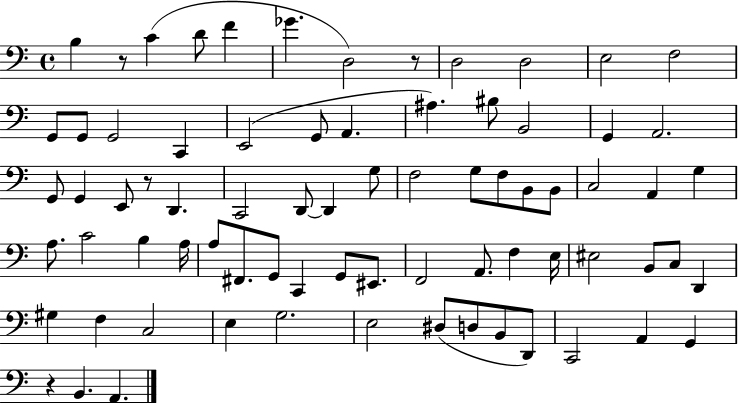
B3/q R/e C4/q D4/e F4/q Gb4/q. D3/h R/e D3/h D3/h E3/h F3/h G2/e G2/e G2/h C2/q E2/h G2/e A2/q. A#3/q. B#3/e B2/h G2/q A2/h. G2/e G2/q E2/e R/e D2/q. C2/h D2/e D2/q G3/e F3/h G3/e F3/e B2/e B2/e C3/h A2/q G3/q A3/e. C4/h B3/q A3/s A3/e F#2/e. G2/e C2/q G2/e E#2/e. F2/h A2/e. F3/q E3/s E#3/h B2/e C3/e D2/q G#3/q F3/q C3/h E3/q G3/h. E3/h D#3/e D3/e B2/e D2/e C2/h A2/q G2/q R/q B2/q. A2/q.